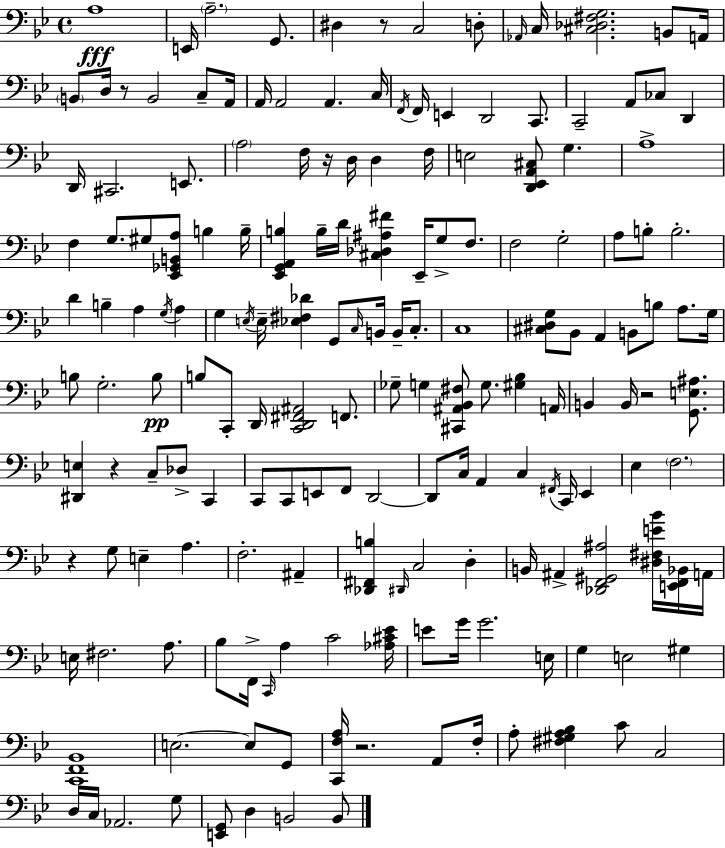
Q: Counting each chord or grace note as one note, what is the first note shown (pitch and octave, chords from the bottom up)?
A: A3